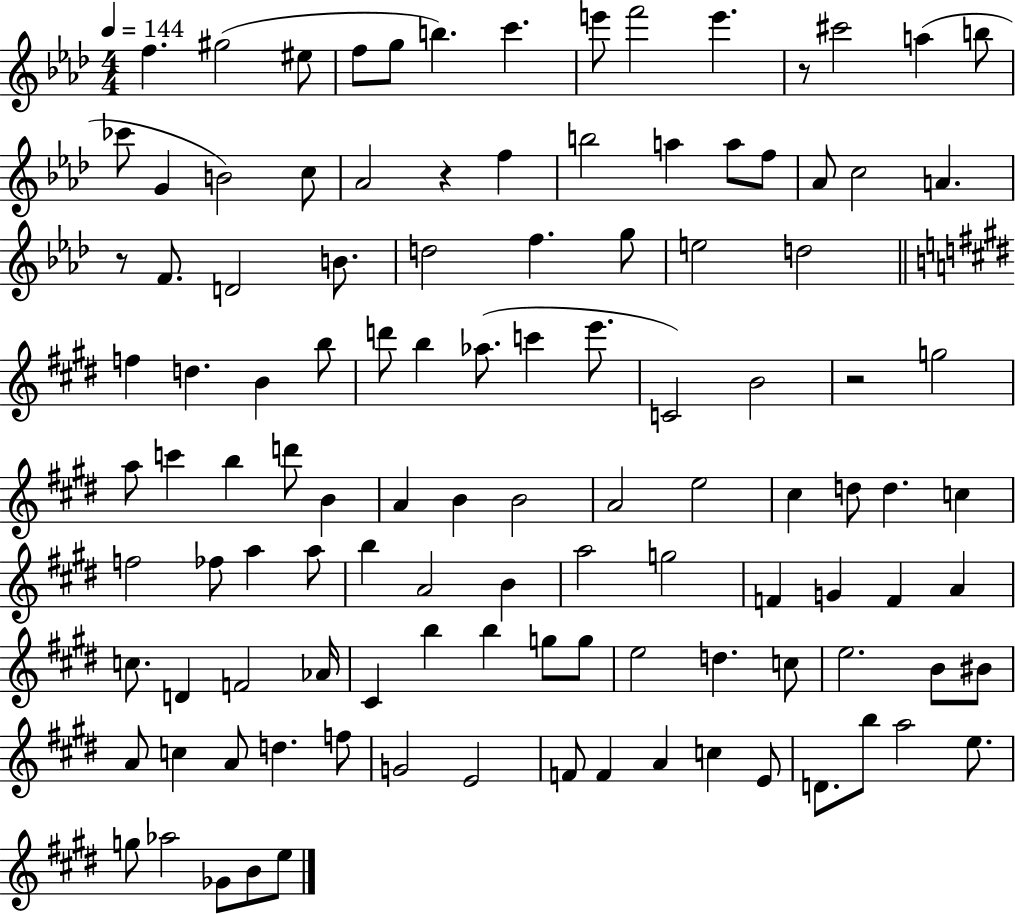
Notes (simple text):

F5/q. G#5/h E#5/e F5/e G5/e B5/q. C6/q. E6/e F6/h E6/q. R/e C#6/h A5/q B5/e Cb6/e G4/q B4/h C5/e Ab4/h R/q F5/q B5/h A5/q A5/e F5/e Ab4/e C5/h A4/q. R/e F4/e. D4/h B4/e. D5/h F5/q. G5/e E5/h D5/h F5/q D5/q. B4/q B5/e D6/e B5/q Ab5/e. C6/q E6/e. C4/h B4/h R/h G5/h A5/e C6/q B5/q D6/e B4/q A4/q B4/q B4/h A4/h E5/h C#5/q D5/e D5/q. C5/q F5/h Fb5/e A5/q A5/e B5/q A4/h B4/q A5/h G5/h F4/q G4/q F4/q A4/q C5/e. D4/q F4/h Ab4/s C#4/q B5/q B5/q G5/e G5/e E5/h D5/q. C5/e E5/h. B4/e B#4/e A4/e C5/q A4/e D5/q. F5/e G4/h E4/h F4/e F4/q A4/q C5/q E4/e D4/e. B5/e A5/h E5/e. G5/e Ab5/h Gb4/e B4/e E5/e